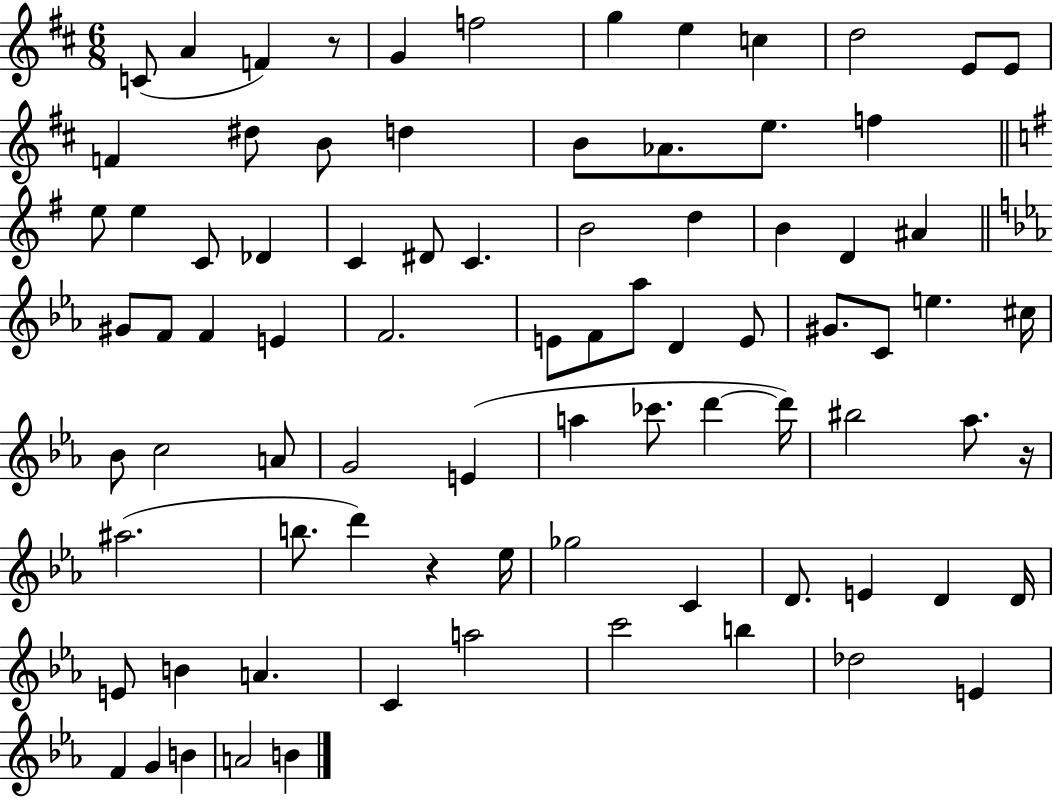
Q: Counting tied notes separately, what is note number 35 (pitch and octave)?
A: E4